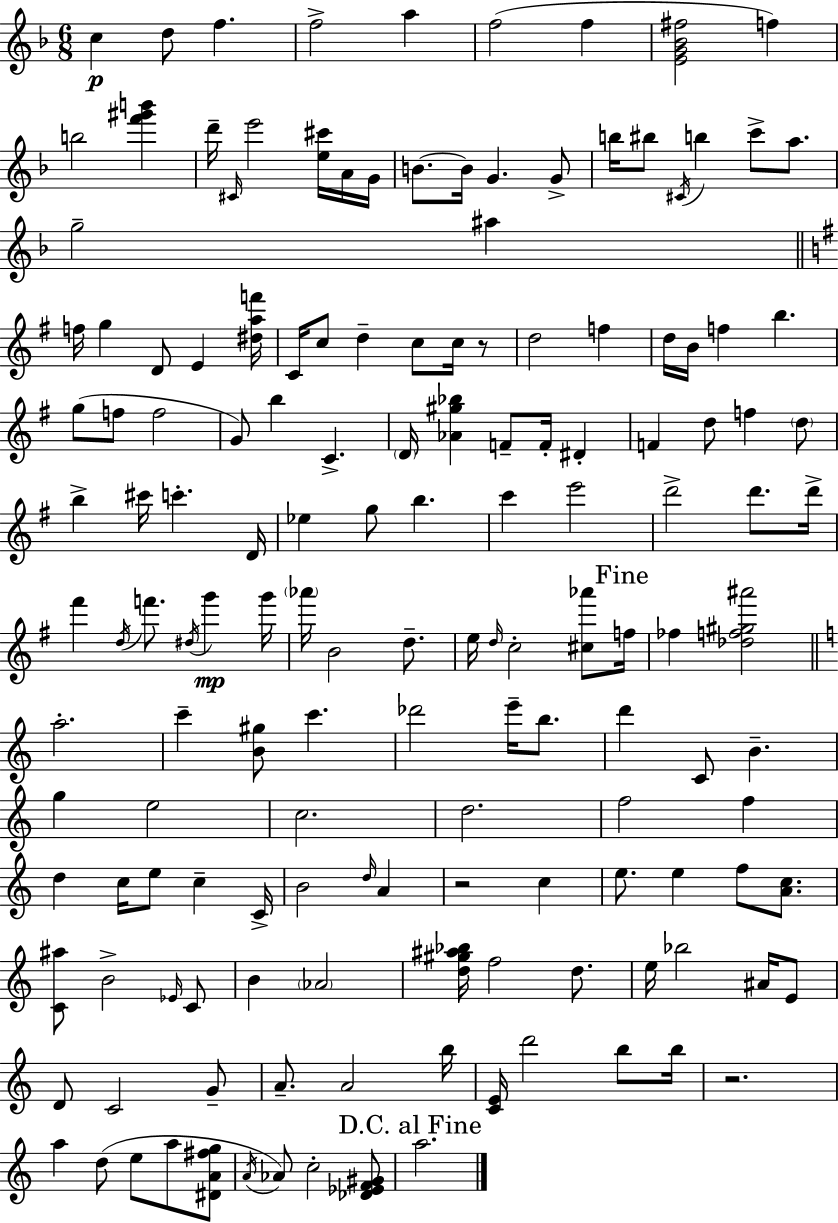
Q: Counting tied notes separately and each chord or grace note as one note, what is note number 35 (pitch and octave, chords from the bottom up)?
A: C4